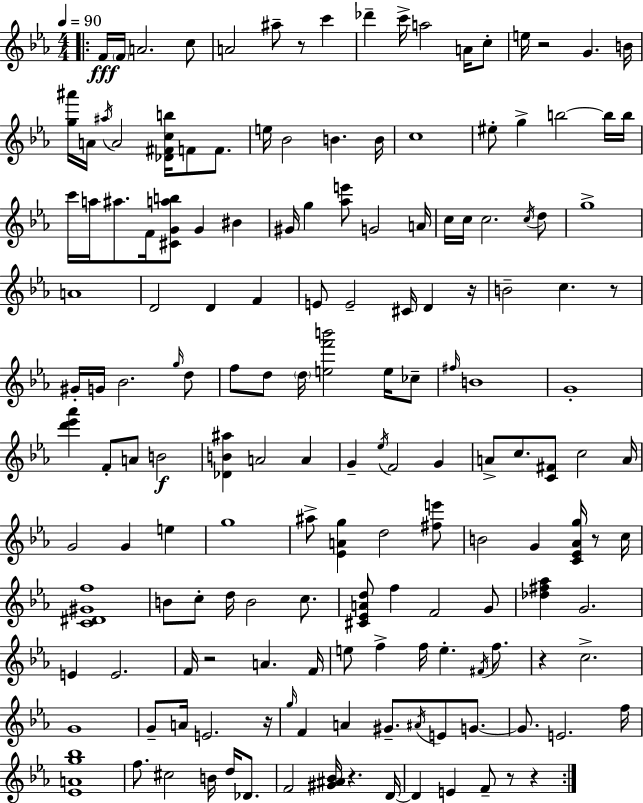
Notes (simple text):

F4/s F4/s A4/h. C5/e A4/h A#5/e R/e C6/q Db6/q C6/s A5/h A4/s C5/e E5/s R/h G4/q. B4/s [G5,A#6]/s A4/s {A#5/s} A4/h [Db4,F#4,C5,B5]/s F4/e F4/e. E5/s Bb4/h B4/q. B4/s C5/w E#5/e G5/q B5/h B5/s B5/s C6/s A5/s A#5/e. F4/s [C#4,G4,A5,B5]/e G4/q B#4/q G#4/s G5/q [Ab5,E6]/e G4/h A4/s C5/s C5/s C5/h. {C5/s} D5/e G5/w A4/w D4/h D4/q F4/q E4/e E4/h C#4/s D4/q R/s B4/h C5/q. R/e G#4/s G4/s Bb4/h. {G5/s} D5/e F5/e D5/e D5/s [E5,F6,B6]/h E5/s Cb5/e {F#5/s} B4/w G4/w [D6,Eb6,Ab6]/q F4/e A4/e B4/h [Db4,B4,A#5]/q A4/h A4/q G4/q {Eb5/s} F4/h G4/q A4/e C5/e. [C4,F#4]/e C5/h A4/s G4/h G4/q E5/q G5/w A#5/e [Eb4,A4,G5]/q D5/h [F#5,E6]/e B4/h G4/q [C4,Eb4,Ab4,G5]/s R/e C5/s [C4,D#4,G#4,F5]/w B4/e C5/e D5/s B4/h C5/e. [C#4,Eb4,A4,D5]/e F5/q F4/h G4/e [Db5,F#5,Ab5]/q G4/h. E4/q E4/h. F4/s R/h A4/q. F4/s E5/e F5/q F5/s E5/q. {F#4/s} F5/e. R/q C5/h. G4/w G4/e A4/s E4/h. R/s {G5/s} F4/q A4/q G#4/e. {A#4/s} E4/e G4/e. G4/e. E4/h. F5/s [Eb4,A4,G5,Bb5]/w F5/e. C#5/h B4/s D5/s Db4/e. F4/h [G#4,A#4,Bb4]/s R/q. D4/s D4/q E4/q F4/e R/e R/q